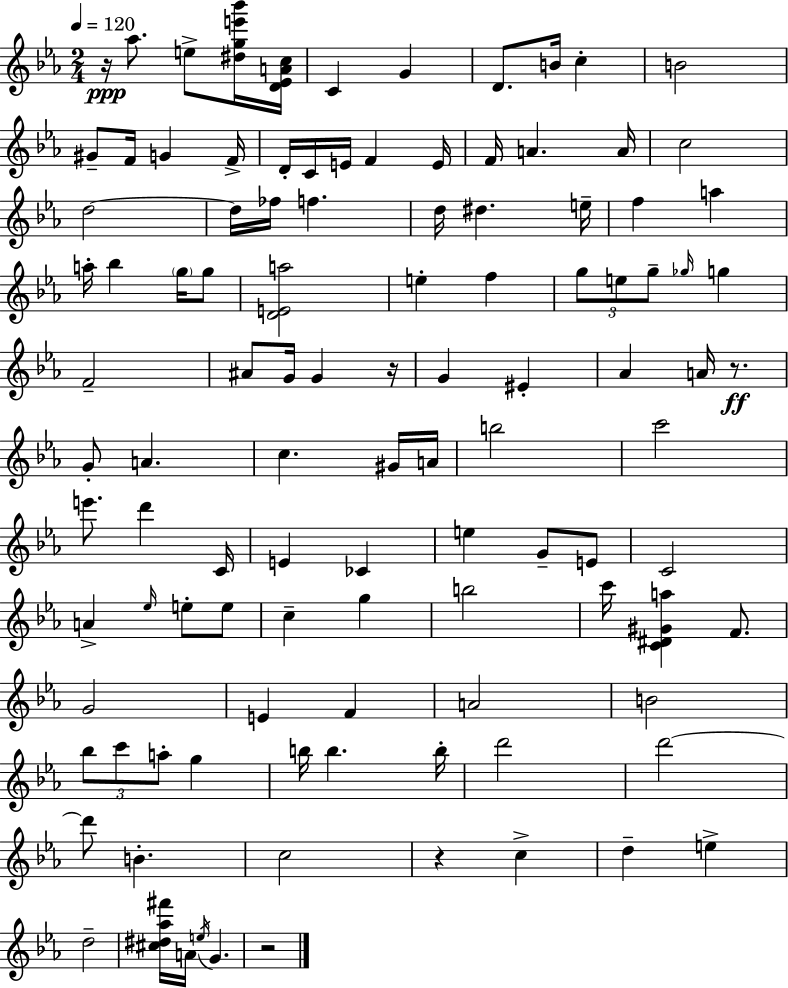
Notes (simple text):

R/s Ab5/e. E5/e [D#5,G5,E6,Bb6]/s [D4,Eb4,A4,C5]/s C4/q G4/q D4/e. B4/s C5/q B4/h G#4/e F4/s G4/q F4/s D4/s C4/s E4/s F4/q E4/s F4/s A4/q. A4/s C5/h D5/h D5/s Fb5/s F5/q. D5/s D#5/q. E5/s F5/q A5/q A5/s Bb5/q G5/s G5/e [D4,E4,A5]/h E5/q F5/q 3(G5/e E5/e G5/e) {Gb5/s} G5/q F4/h A#4/e G4/s G4/q R/s G4/q E#4/q Ab4/q A4/s R/e. G4/e A4/q. C5/q. G#4/s A4/s B5/h C6/h E6/e. D6/q C4/s E4/q Cb4/q E5/q G4/e E4/e C4/h A4/q {Eb5/s} E5/e E5/e C5/q G5/q B5/h C6/s [C4,D#4,G#4,A5]/q F4/e. G4/h E4/q F4/q A4/h B4/h 3(Bb5/e C6/e A5/e) G5/q B5/s B5/q. B5/s D6/h D6/h D6/e B4/q. C5/h R/q C5/q D5/q E5/q D5/h [C#5,D#5,Ab5,F#6]/s A4/s {E5/s} G4/q. R/h